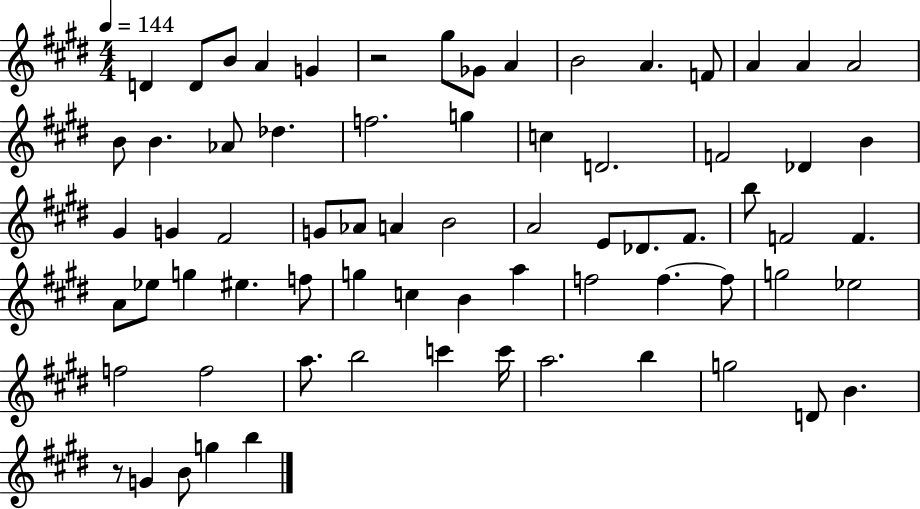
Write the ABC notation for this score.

X:1
T:
M:4/4
L:1/8
Q:1/4=144
K:E
=D2 =D B A2 =G2 | z4 g _G A2 | B4 A3 =F | A2 A2 A4 |
B B3 _A _d3 | =f6 =g2 | =c2 =D6 | =F4 _D2 B2 |
G2 =G2 F4 | =G _A =A2 B4 | A4 E _D3/2 F3/2 | b =F4 =F3 |
A _e =g2 ^e3 =f | =g2 =c2 B2 a2 | =f4 =f3- =f | =g4 _e4 |
=f4 =f4 | a3/2 b4 =c'2 =c'/2 | a6 b2 | =g4 =D B3 |
z =G2 B =g2 b2 |]